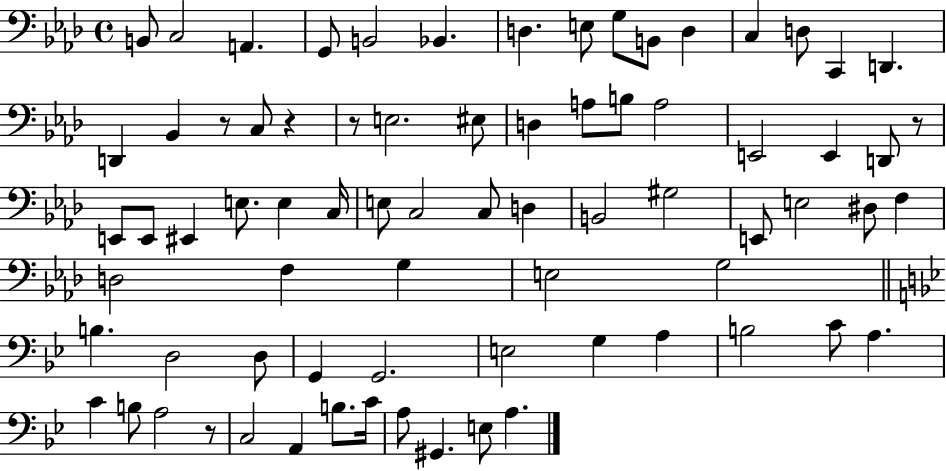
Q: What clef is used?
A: bass